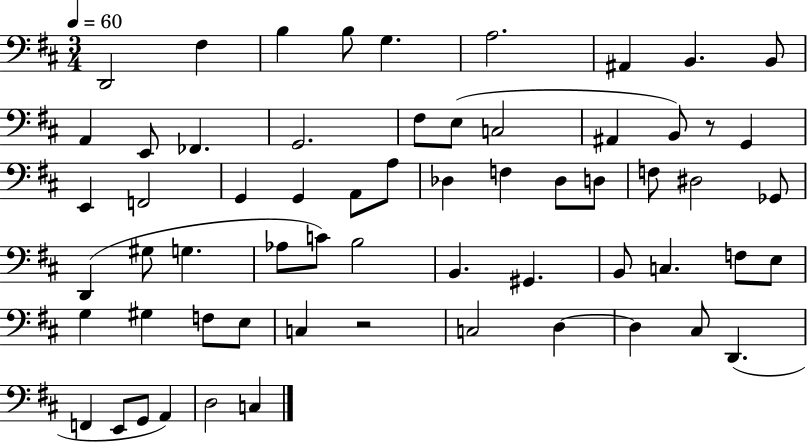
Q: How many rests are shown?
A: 2